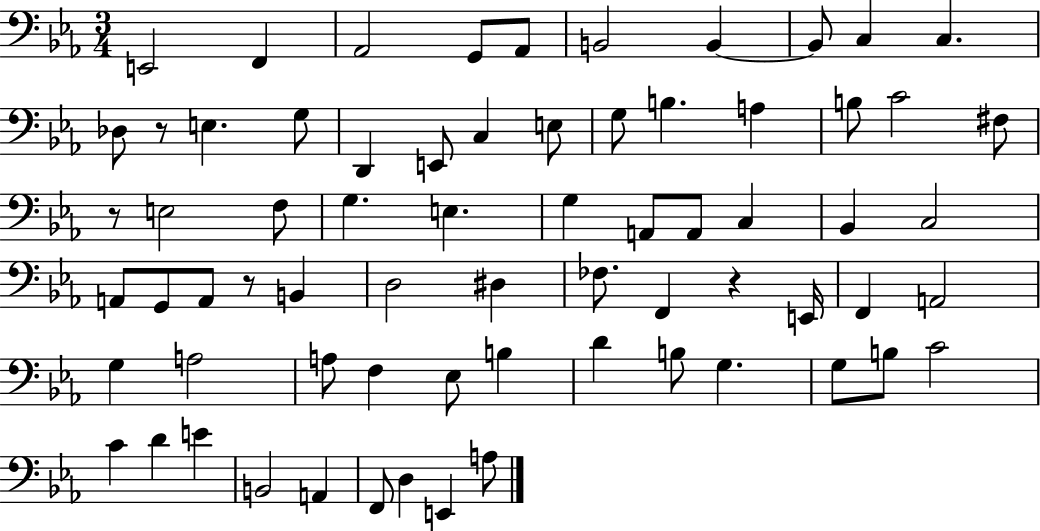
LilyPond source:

{
  \clef bass
  \numericTimeSignature
  \time 3/4
  \key ees \major
  e,2 f,4 | aes,2 g,8 aes,8 | b,2 b,4~ | b,8 c4 c4. | \break des8 r8 e4. g8 | d,4 e,8 c4 e8 | g8 b4. a4 | b8 c'2 fis8 | \break r8 e2 f8 | g4. e4. | g4 a,8 a,8 c4 | bes,4 c2 | \break a,8 g,8 a,8 r8 b,4 | d2 dis4 | fes8. f,4 r4 e,16 | f,4 a,2 | \break g4 a2 | a8 f4 ees8 b4 | d'4 b8 g4. | g8 b8 c'2 | \break c'4 d'4 e'4 | b,2 a,4 | f,8 d4 e,4 a8 | \bar "|."
}